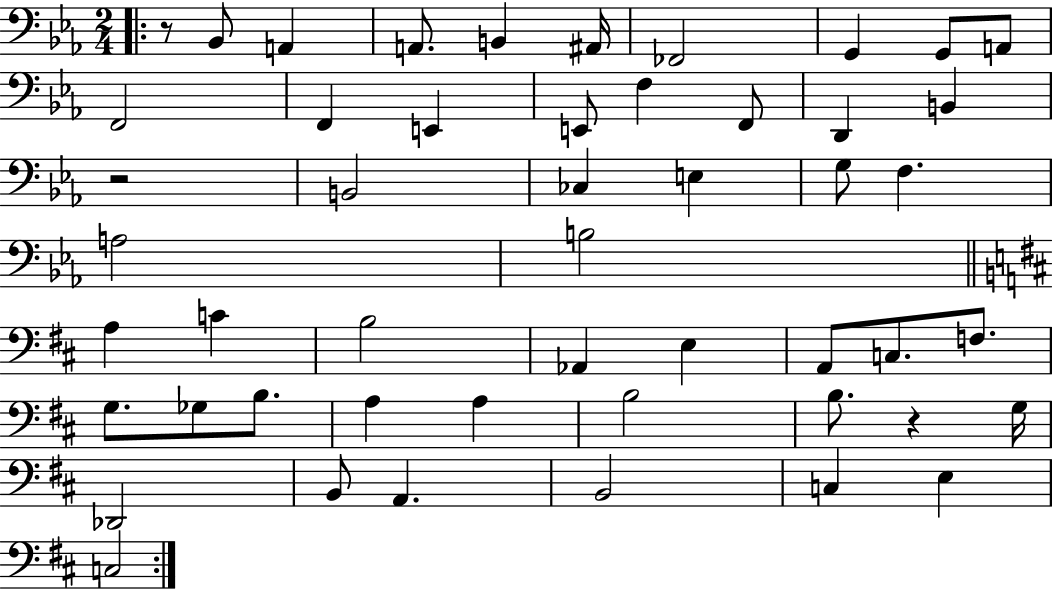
X:1
T:
M:2/4
L:1/8
K:Eb clef=bass
|: z B,, =A,,2 | =A,,3/2 =B,,2 ^A,,/2 | _F,,4 | G,,2 G,, =A,, |
F,,4 | F,,2 =E,,2 | =E,, F,2 F,, | D,,2 =B,,2 |
z4 | =B,,4 | _C,2 =E,2 | G, F,3 |
=A,4 | =B,4 ||
K:Bm clef=bass
A,2 =C2 | B,4 | _A,,2 E,2 | A,, =C,3/2 =F,3/2 |
G,3/2 _G, B,3/2 | A,2 A,2 | B,4 | B,3/2 z2 G,/2 |
_D,,4 | B,, A,,3 | B,,4 | =C,2 E,2 |
=C,4 :|